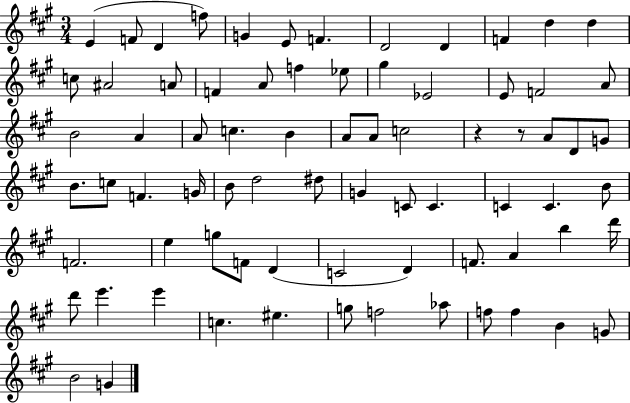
E4/q F4/e D4/q F5/e G4/q E4/e F4/q. D4/h D4/q F4/q D5/q D5/q C5/e A#4/h A4/e F4/q A4/e F5/q Eb5/e G#5/q Eb4/h E4/e F4/h A4/e B4/h A4/q A4/e C5/q. B4/q A4/e A4/e C5/h R/q R/e A4/e D4/e G4/e B4/e. C5/e F4/q. G4/s B4/e D5/h D#5/e G4/q C4/e C4/q. C4/q C4/q. B4/e F4/h. E5/q G5/e F4/e D4/q C4/h D4/q F4/e. A4/q B5/q D6/s D6/e E6/q. E6/q C5/q. E#5/q. G5/e F5/h Ab5/e F5/e F5/q B4/q G4/e B4/h G4/q